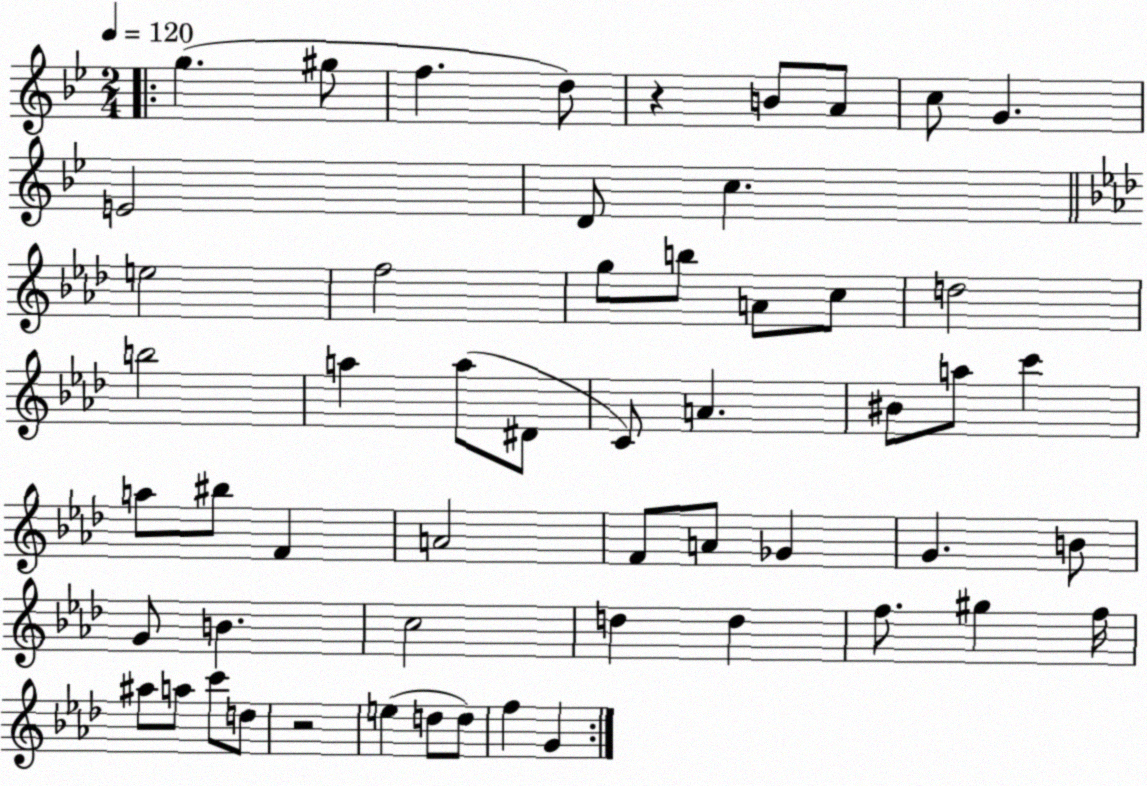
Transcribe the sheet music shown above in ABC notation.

X:1
T:
M:2/4
L:1/8
Q:1/4=120
K:Bb
|: (g3 ^g | f3 d) | z2 =B A | c G3 |
=E4 | D c3 ||
K:Ab
=e4 | f4 | g =b =A c | =d4 |
=b4 | =a2 (=a ^D | C) =A3 | ^B =a c'2 |
=a ^b F2 | =A4 | F =A _G2 | G3 =B |
G =B3 | c4 | =d2 =d2 | f3/2 ^g2 f/2 |
^a =a c' =d | z4 | (=e2 =d =d) | f2 G2 :|